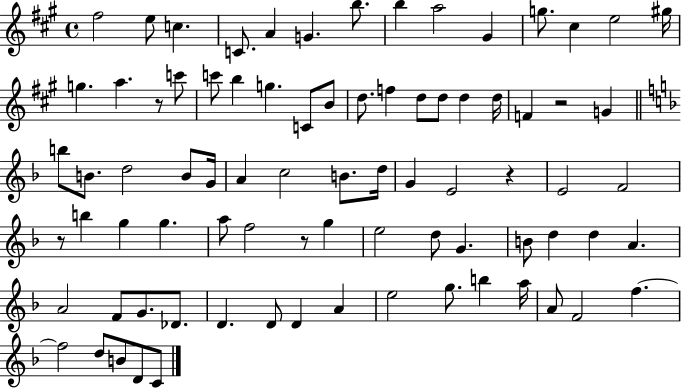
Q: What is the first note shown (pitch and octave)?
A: F#5